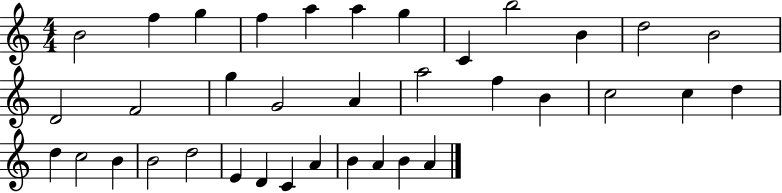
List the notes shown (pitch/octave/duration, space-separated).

B4/h F5/q G5/q F5/q A5/q A5/q G5/q C4/q B5/h B4/q D5/h B4/h D4/h F4/h G5/q G4/h A4/q A5/h F5/q B4/q C5/h C5/q D5/q D5/q C5/h B4/q B4/h D5/h E4/q D4/q C4/q A4/q B4/q A4/q B4/q A4/q